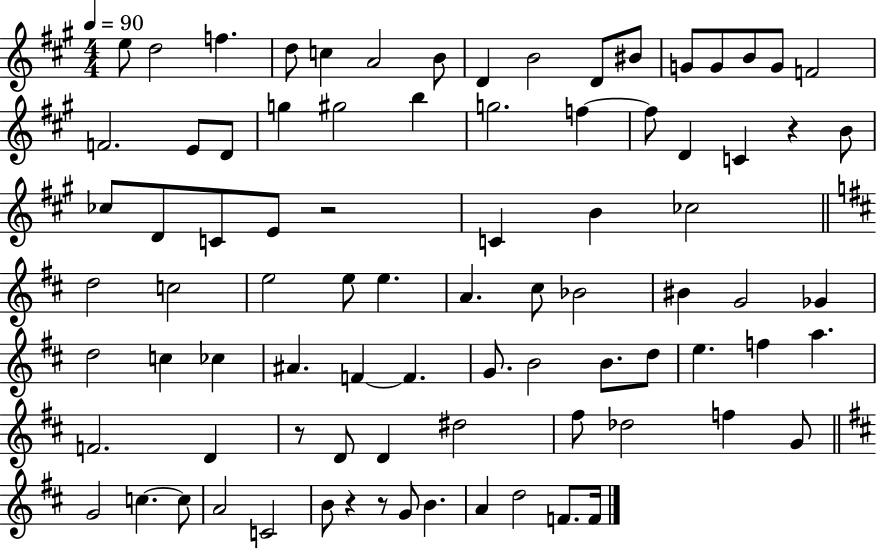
X:1
T:
M:4/4
L:1/8
Q:1/4=90
K:A
e d4 =f3 | d =c2 A4 B | D2 B4 D ^B | =G =G B =G =F4 |
=F6 E D | =g2 ^g4 b2 | =g6 =f2- | =f D2 =C2 z2 B |
_c D =C E z4 | =C2 B2 _c4 ||
K:D
d4 =c4 | e4 e e3 | A3 c _B4 | ^B2 G4 _G2 |
d4 =c2 _c2 | ^A3 =F2- =F3 | G3/2 B4 B3/2 d | e3 =f2 a3 |
=F6 D2 | z D D2 ^d4 | f _d4 =f2 G ||
K:D
G4 =c3- =c | A4 =C4 | B z2 z G B3 | A2 d4 =F3/2 =F/2 |]